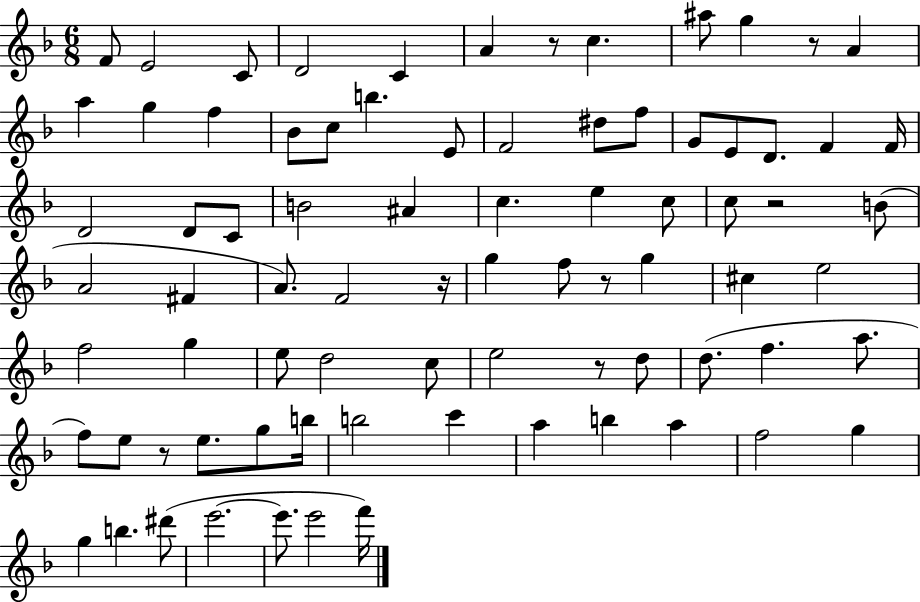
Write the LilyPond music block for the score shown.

{
  \clef treble
  \numericTimeSignature
  \time 6/8
  \key f \major
  f'8 e'2 c'8 | d'2 c'4 | a'4 r8 c''4. | ais''8 g''4 r8 a'4 | \break a''4 g''4 f''4 | bes'8 c''8 b''4. e'8 | f'2 dis''8 f''8 | g'8 e'8 d'8. f'4 f'16 | \break d'2 d'8 c'8 | b'2 ais'4 | c''4. e''4 c''8 | c''8 r2 b'8( | \break a'2 fis'4 | a'8.) f'2 r16 | g''4 f''8 r8 g''4 | cis''4 e''2 | \break f''2 g''4 | e''8 d''2 c''8 | e''2 r8 d''8 | d''8.( f''4. a''8. | \break f''8) e''8 r8 e''8. g''8 b''16 | b''2 c'''4 | a''4 b''4 a''4 | f''2 g''4 | \break g''4 b''4. dis'''8( | e'''2.~ | e'''8. e'''2 f'''16) | \bar "|."
}